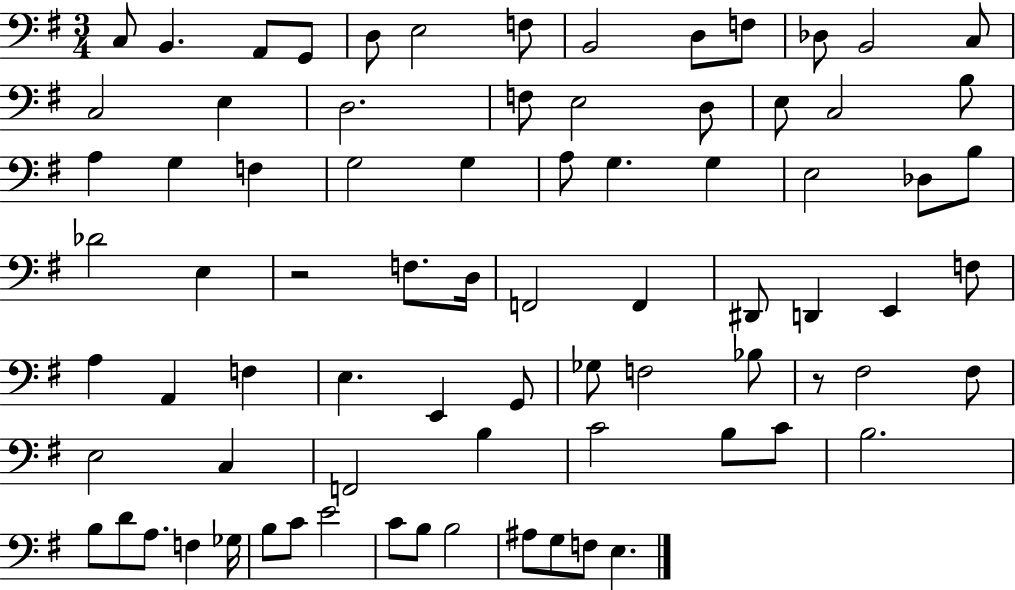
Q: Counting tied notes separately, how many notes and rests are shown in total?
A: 79